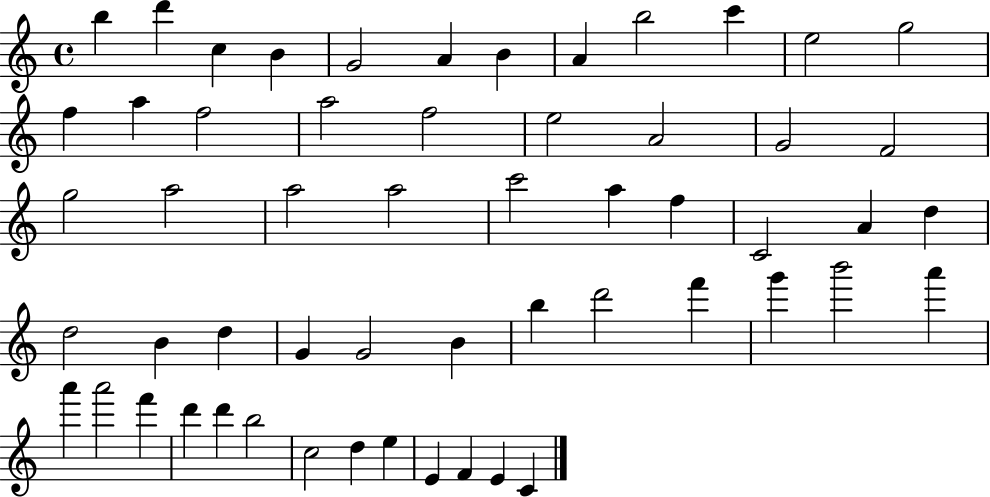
X:1
T:
M:C
L:1/8
K:C
b2 d'2 c2 B2 | G4 A2 B2 | A2 b4 c'2 | e4 g4 |
f2 a2 f4 | a4 f4 | e4 A4 | G4 F4 |
g4 a4 | a4 a4 | c'4 a2 f2 | C4 A2 d2 |
d4 B2 d2 | G2 G4 B2 | b2 d'4 f'2 | g'2 b'4 a'2 |
a'2 a'4 f'2 | d'2 d'2 b4 | c4 d2 e2 | E2 F2 E2 C2 |]